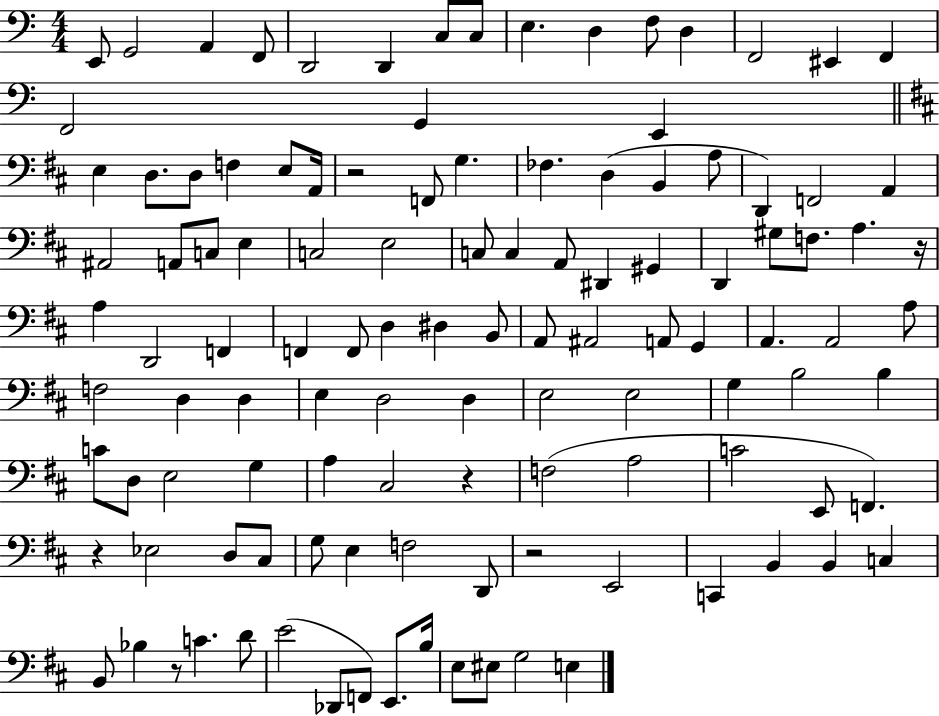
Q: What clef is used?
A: bass